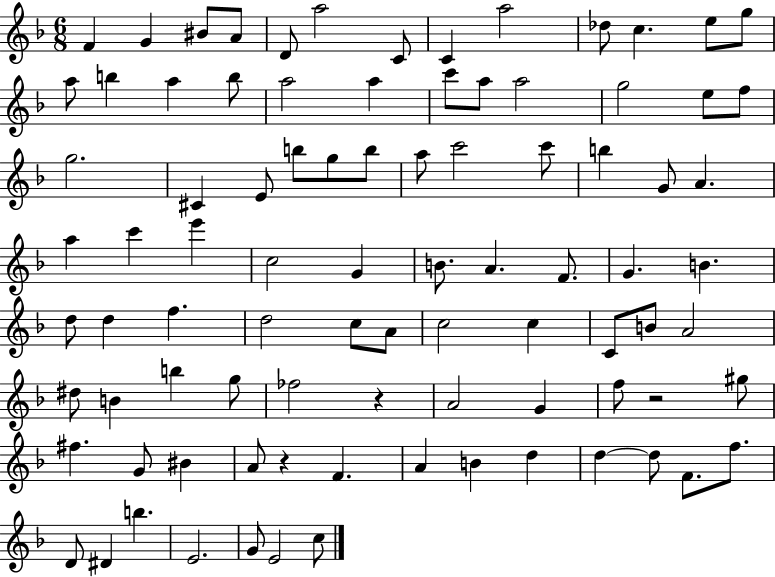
F4/q G4/q B#4/e A4/e D4/e A5/h C4/e C4/q A5/h Db5/e C5/q. E5/e G5/e A5/e B5/q A5/q B5/e A5/h A5/q C6/e A5/e A5/h G5/h E5/e F5/e G5/h. C#4/q E4/e B5/e G5/e B5/e A5/e C6/h C6/e B5/q G4/e A4/q. A5/q C6/q E6/q C5/h G4/q B4/e. A4/q. F4/e. G4/q. B4/q. D5/e D5/q F5/q. D5/h C5/e A4/e C5/h C5/q C4/e B4/e A4/h D#5/e B4/q B5/q G5/e Fb5/h R/q A4/h G4/q F5/e R/h G#5/e F#5/q. G4/e B#4/q A4/e R/q F4/q. A4/q B4/q D5/q D5/q D5/e F4/e. F5/e. D4/e D#4/q B5/q. E4/h. G4/e E4/h C5/e